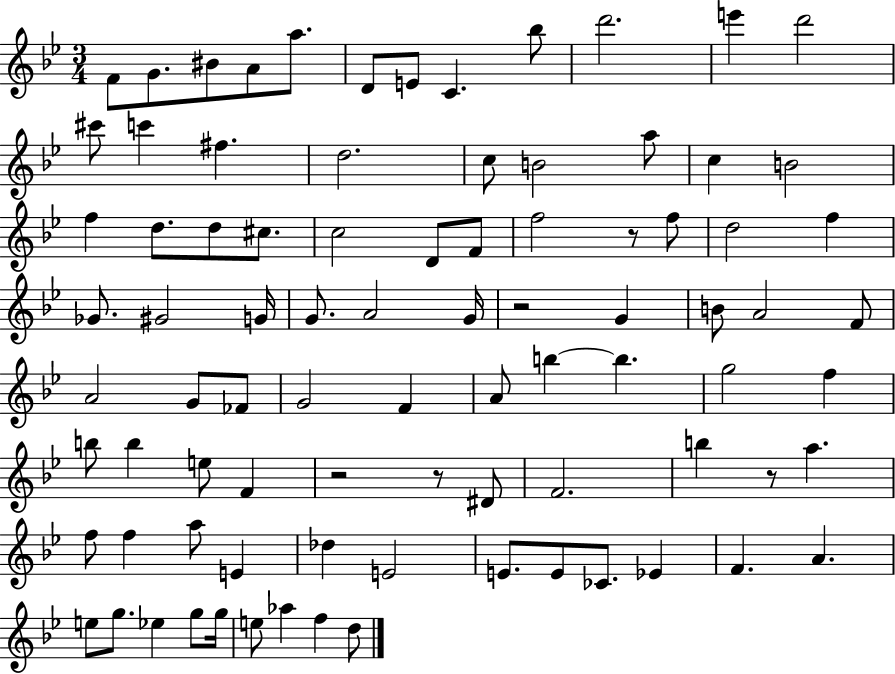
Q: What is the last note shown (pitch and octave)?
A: D5